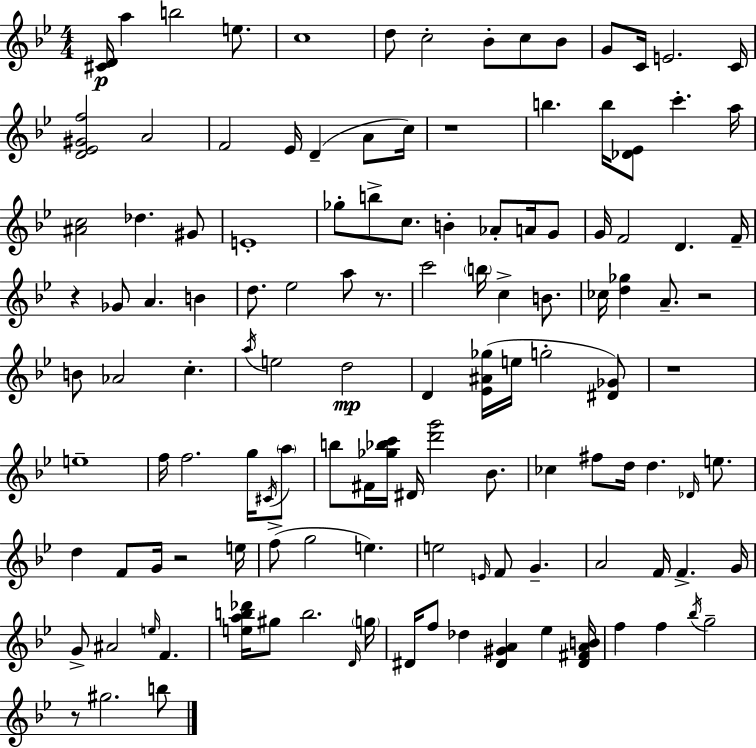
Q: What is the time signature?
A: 4/4